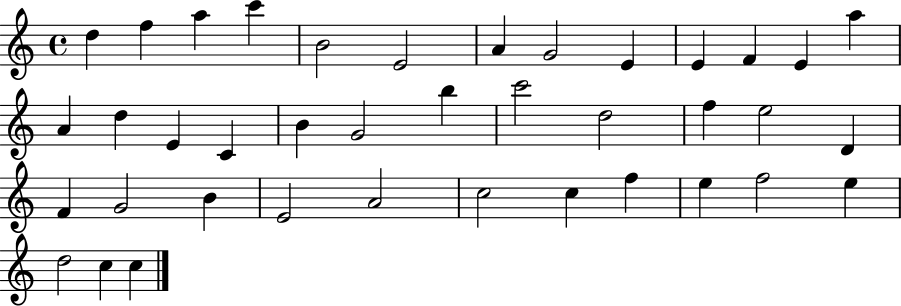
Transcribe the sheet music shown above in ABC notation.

X:1
T:
M:C
L:1/8
K:C
d2 f2 a2 c'2 | B4 E4 | A2 G4 E2 | E2 F2 E2 a2 |
A2 d2 E2 C2 | B2 G4 b2 | c'4 d4 | f2 e4 D2 |
F2 G4 B2 | E4 A4 | c4 c2 f2 | e2 f4 e2 |
d4 c2 c2 |]